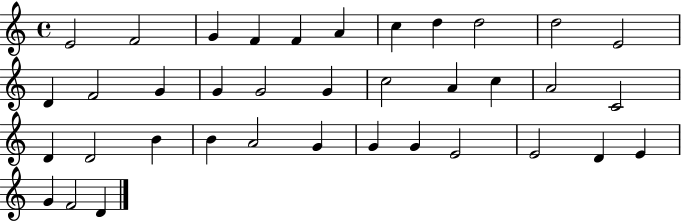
E4/h F4/h G4/q F4/q F4/q A4/q C5/q D5/q D5/h D5/h E4/h D4/q F4/h G4/q G4/q G4/h G4/q C5/h A4/q C5/q A4/h C4/h D4/q D4/h B4/q B4/q A4/h G4/q G4/q G4/q E4/h E4/h D4/q E4/q G4/q F4/h D4/q